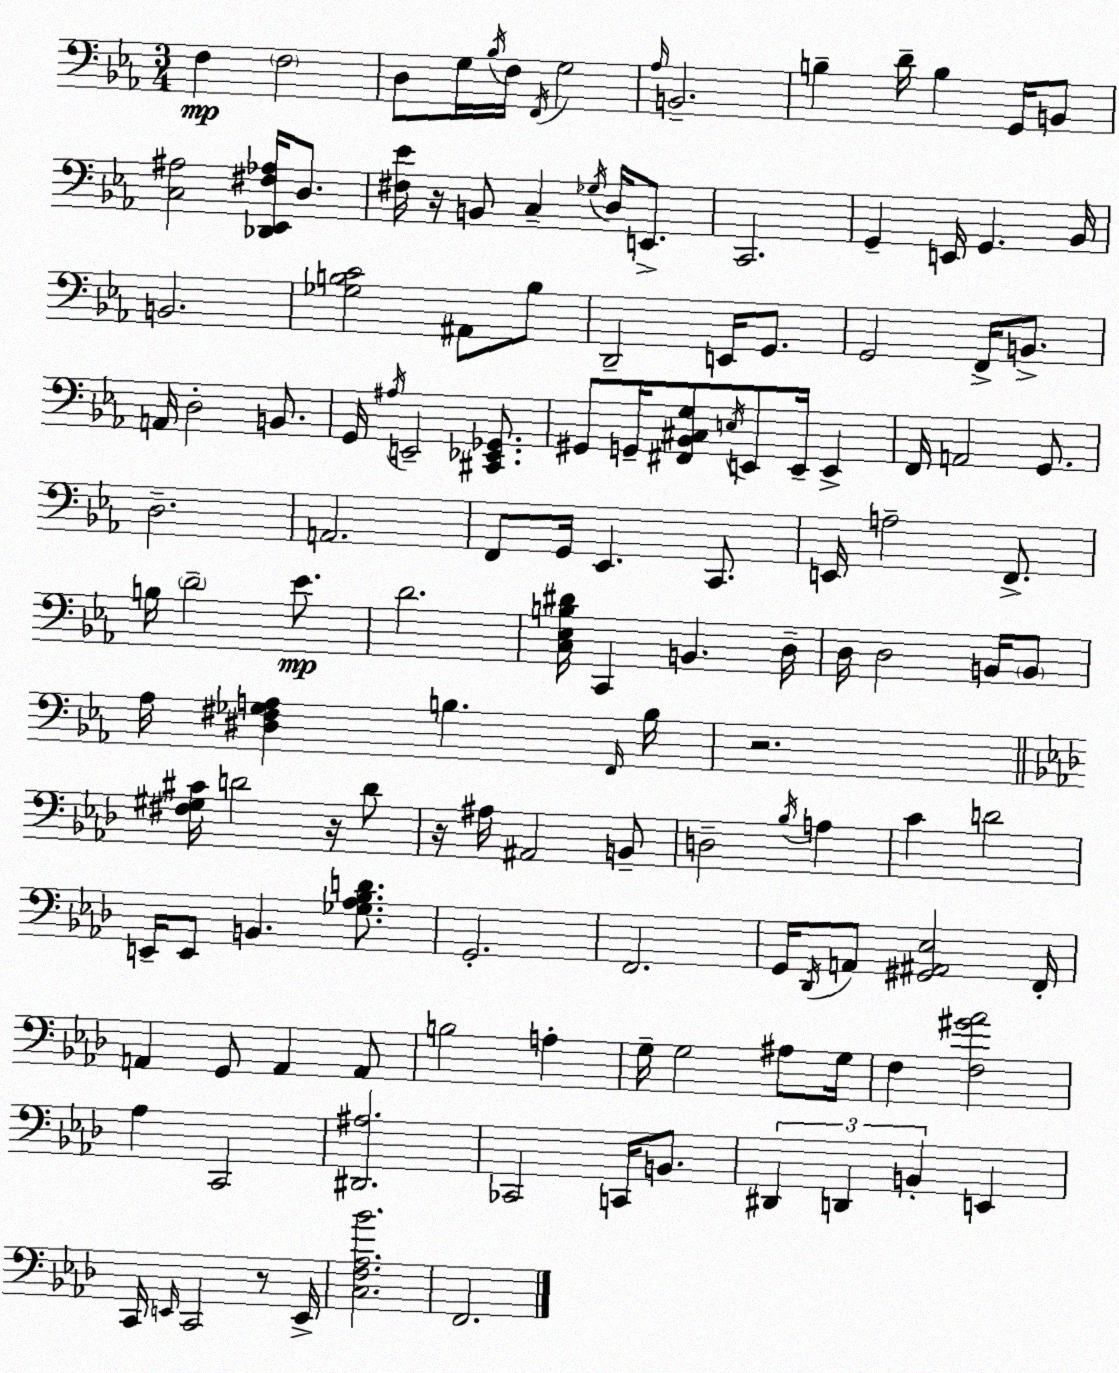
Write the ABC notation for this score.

X:1
T:
M:3/4
L:1/8
K:Eb clef=bass
!mp!F,2 F,4 | D, G,/2 {/B,/2} F,/2 {/F,,/2} G,4 | {A,/2} !tenuto!=B,,6 | !tenuto!=B,2 !tenuto!D/2 =B,2 G,,/2 =B,, |
[C,^A,]4 [_D,,E,,^F,_A,]/2 =D,3/2 | [^F,E]/2 z/2 =B,, !tenuto!C,2 {/_G,/2} D,/2 !accent!=E,,3/2 | C,,6 | !tenuto!G,,2 =E,,/2 G,,3 B,,/2 |
=B,,6 | [_G,=B,C]4 ^A,, =B, | !tenuto!D,,4 =E,,/2 G,,3/2 | G,,4 !accent!F,,/2 !accent!=B,,3/2 |
=A,,/2 .D,4 =B,,3/2 | G,,/2 {/^A,/2} !tenuto!=E,,4 [^C,,_E,,_G,,]3/2 | ^G,, !tenuto!=G,,/2 [^F,,B,,^C,=G,] {/=E,/2} =E,, !tenuto!=E,,/2 !accent!=E,,2 | F,,/2 =A,,4 G,,3/2 |
!tenuto!D,6 | =A,,6 | F,, G,,/2 E,,3 C,,3/2 | =E,,/2 !tenuto!=A,4 !accent!F,,3/2 |
=B,/2 !tenuto!D4 !mp!E3/2 | D6 | [C,E,=B,^D]/2 C,,2 =B,,3 !tenuto!=D,/2 | D,/2 D,4 =B,,/2 =B,, |
A,/2 [^D,^F,_G,=A,]2 =B,3 {=F,,/2} =B,/2 | z6 ||
K:Ab clef=bass
[^F,^G,^C]/2 =D4 z/2 =D | z/2 ^A,/2 ^A,,4 !tenuto!=B,, | !tenuto!=D,4 {/B,/2} =A,2 | C2 =D4 |
!tenuto!=E,,/2 =E,, =B,,3 [_G,A,_B,=D]3/2 | .G,,6 | F,,6 | G,,/2 {/D,,/2} =A,, [^G,,^A,,E,]4 .F,,/2 |
=A,,2 G,, =A,,2 =A,, | =B,4 .=A,2 | !tenuto!G,/2 G,4 ^A, G,/2 | F,2 [F,^GA]4 |
A,2 C,,4 | [^D,,^A,]6 | _C,,4 =C,,/2 =B,,3/2 | (3^D,,2 =D,,2 .=B,,2 =E,,2 |
C,,/2 {=E,,/2} C,,4 z !accent!=E,,/2 | [C,F,A,B]6 | F,,6 |]